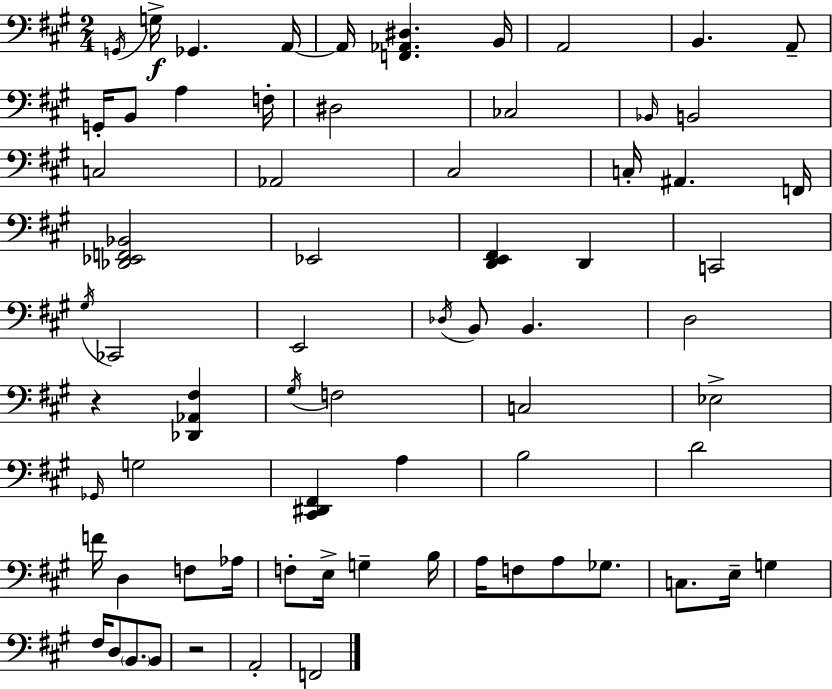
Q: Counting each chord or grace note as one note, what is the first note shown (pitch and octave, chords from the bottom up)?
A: G2